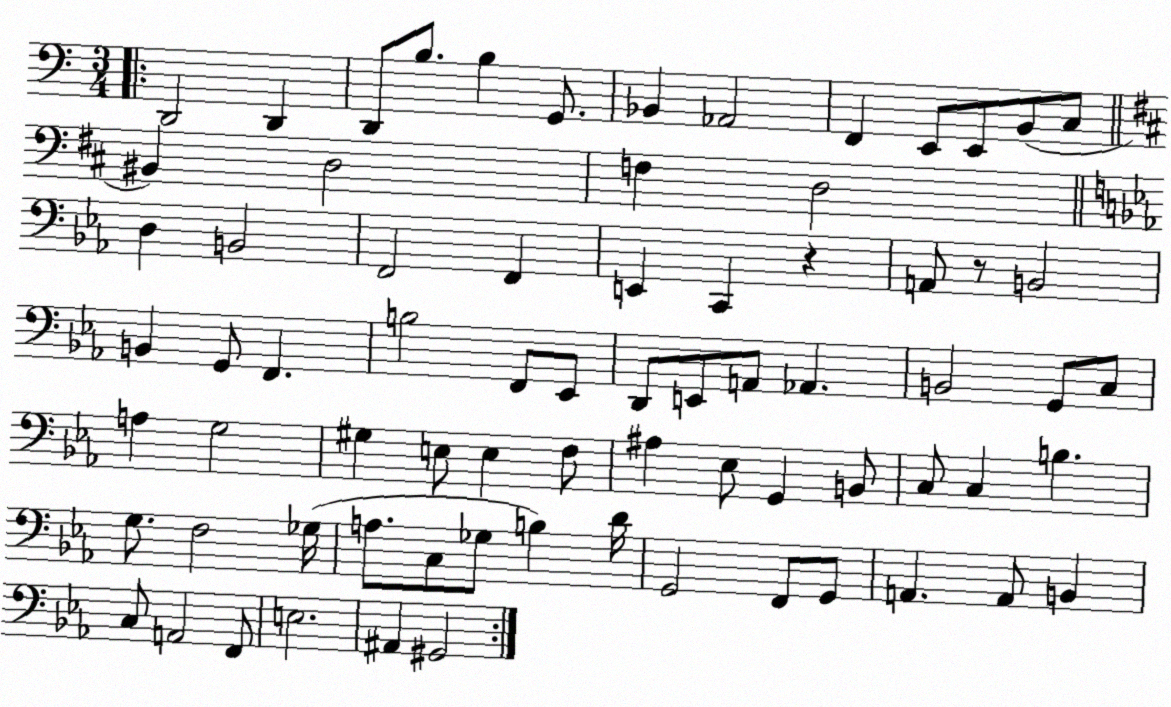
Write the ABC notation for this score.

X:1
T:
M:3/4
L:1/8
K:C clef=bass
|: D,,4 D,,2 | D,, B,3/2 B,2 G,,3/2 | _B,,2 _A,,4 | F,,2 E,, E,, (B,, C, ||
K:D clef=bass
^B,,2) D,4 | =F,2 D,4 ||
K:Eb clef=bass
D,2 =B,,4 | F,,4 F,,2 | =E,,2 C,,2 z2 | =A,, z =B,,4 |
=B,,2 G,, F,,3 | =B,4 F,, E,, | D,, =E,, =A,, _A,,3 | =B,,4 G,, C, |
=A,2 G,4 | ^G,2 =E, =E,2 F, | ^A,2 E, G,,2 =B,, | C, C,2 =B,3 |
G,3/2 F,4 (_G,/2 | =A,3/2 C, _G, =B,2) D/2 | G,,4 F,, G,, | =A,,3 =A,, =B,,2 |
C, =A,,4 F,, | =E,6 | ^A,,2 ^G,,4 :|